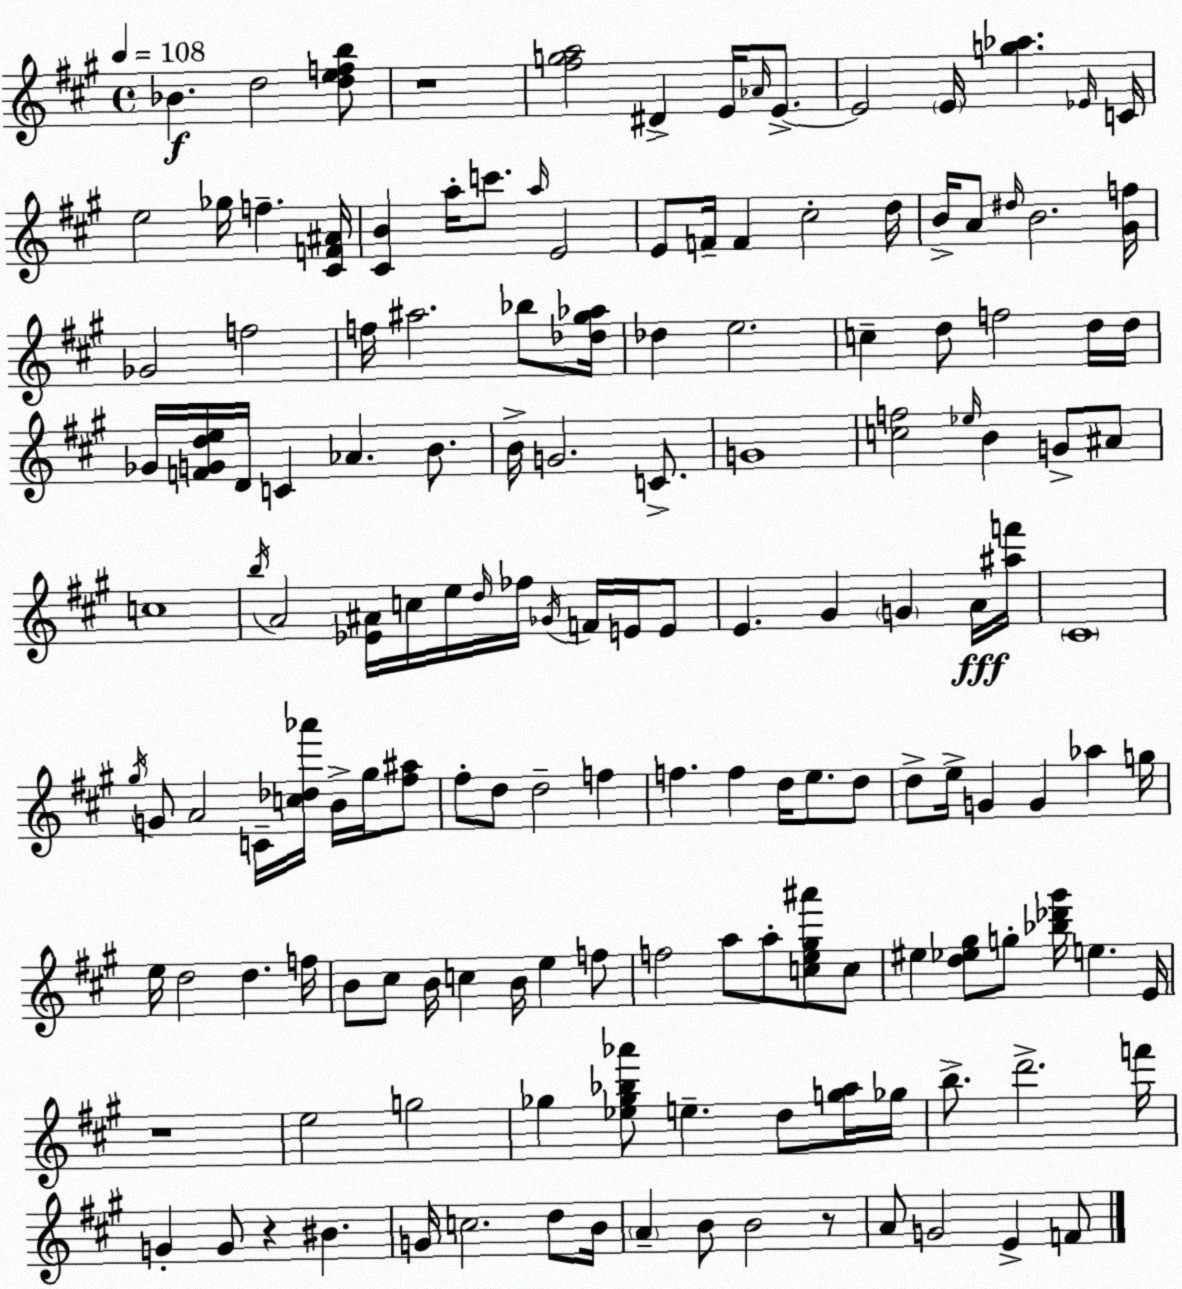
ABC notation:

X:1
T:
M:C
L:1/8
Q:1/4=108
K:A
!f!_B3 d4 [de=f=b] | z8 | [f=ga]4 !accent!^D2 E/2 {_A/2} !accent!E3/2- | E4 E/2 [=g_a]3 {_E/2} =C/2 |
e4 _g/2 !tenuto!=f3 [C=F^A]/2 | [CB]2 .a/2 =c'3/2 {a/2} E4 | E !tenuto!=F/2 =F2 .c4 d/2 | !accent!B/2 A {^d/2} B6 [G=f]/2 |
_G4 =f4 | =f/2 ^a6 _b [_dg_a]/2 | _d2 e6 | !tenuto!=c2 d =f4 d/2 d/2 |
_G/2 [=F=Gde]/2 D/2 =C2 _A3 B3/2 | !accent!B/2 =G6 !accent!=C3/2 | =G8 | [=c=f]4 {_e/2} B2 !accent!=G ^A |
=c8 | {/b/2} A4 [_E^A]/2 =c/2 =e/2 {d/2} _f/2 {/_G/2} =F/2 =E/2 =E | E3 G2 =G2 !fff!A/2 [^a=f']/2 | C8 |
{/g/2} =G A4 !tenuto!=C/2 [=c_d_a']/2 !accent!B/2 ^g/2 [f^a] | .f d !tenuto!d4 =f2 | =f3 =f2 d/2 e3/2 d | !accent!d !accent!e/2 =G2 =G2 _a2 =g/2 |
e/2 d4 d3 =f/2 | B c B/2 =c2 B/2 e2 =f | =f4 a .a [=ceg^a'] =c | ^e2 [d_eg] .=g [_b_d'^g']/2 =e3 =E/2 |
z8 | e4 =g4 | _g2 [_e_g_b_a'] !tenuto!=e3 d [=g=a]/2 _g/2 | !accent!b3/2 !accent!d'6 =f'/2 |
.=G2 =G z2 ^B3 | =G/2 =c6 d B/2 | !tenuto!A2 B B4 z | A =G4 !accent!E2 =F |]